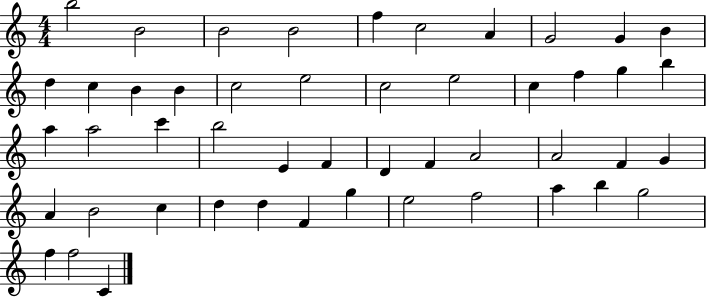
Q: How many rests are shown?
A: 0